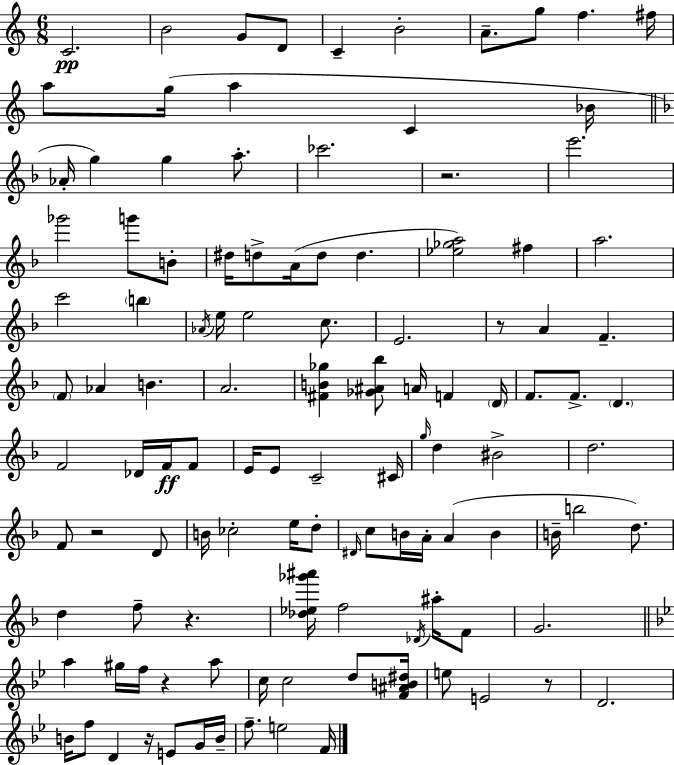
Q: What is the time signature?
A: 6/8